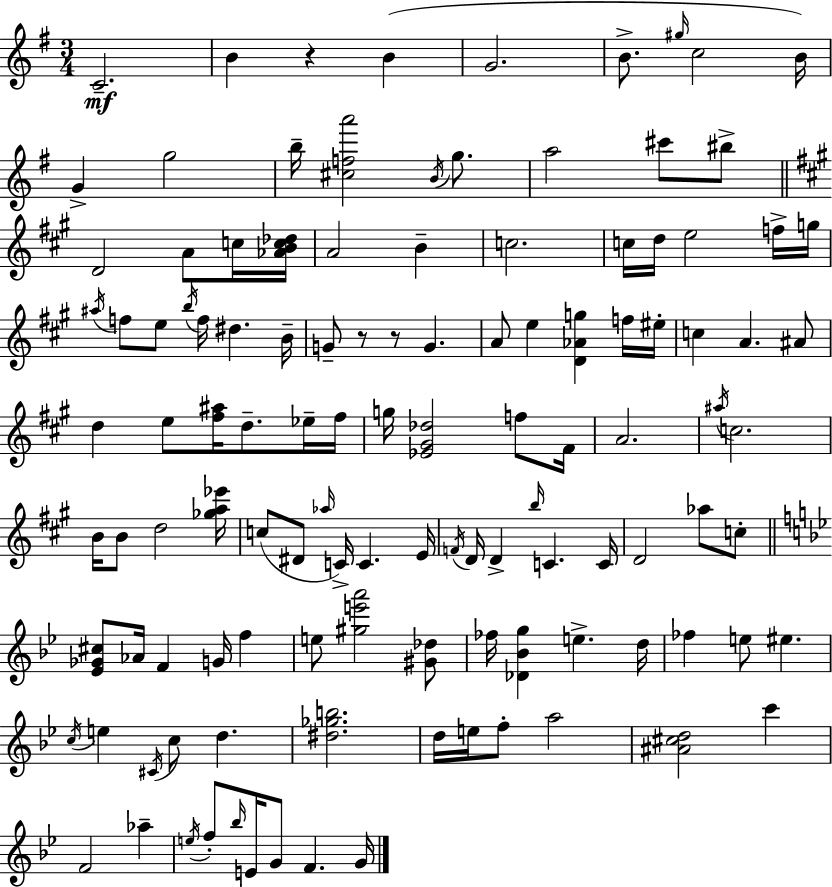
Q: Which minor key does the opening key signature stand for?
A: E minor